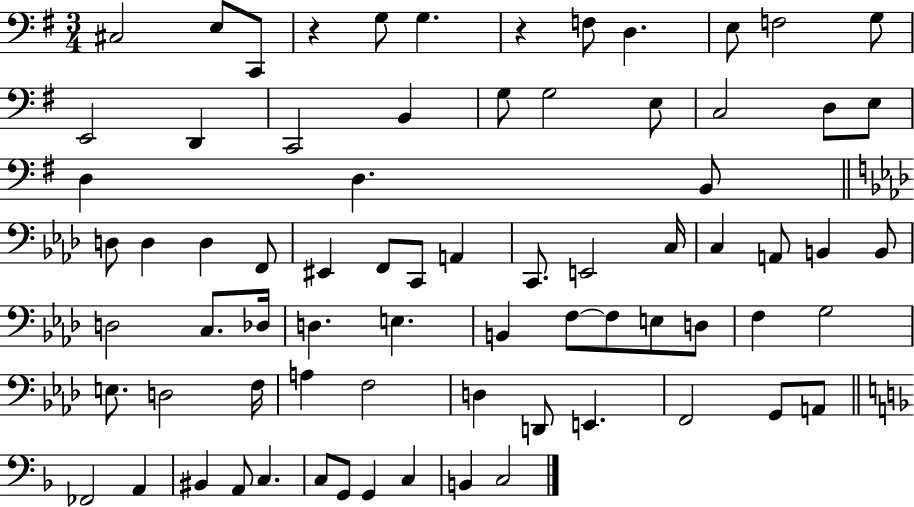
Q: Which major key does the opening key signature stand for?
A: G major